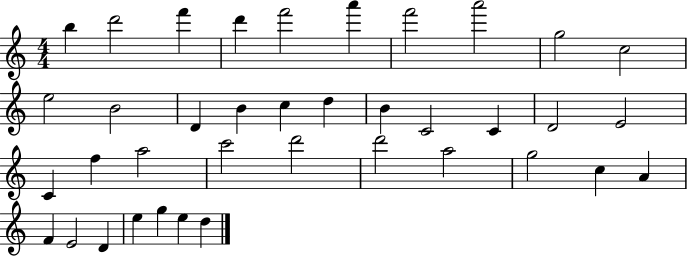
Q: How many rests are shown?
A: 0